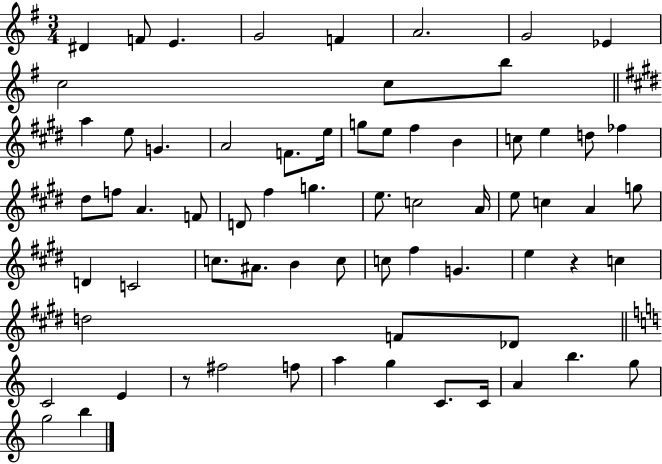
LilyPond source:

{
  \clef treble
  \numericTimeSignature
  \time 3/4
  \key g \major
  dis'4 f'8 e'4. | g'2 f'4 | a'2. | g'2 ees'4 | \break c''2 c''8 b''8 | \bar "||" \break \key e \major a''4 e''8 g'4. | a'2 f'8. e''16 | g''8 e''8 fis''4 b'4 | c''8 e''4 d''8 fes''4 | \break dis''8 f''8 a'4. f'8 | d'8 fis''4 g''4. | e''8. c''2 a'16 | e''8 c''4 a'4 g''8 | \break d'4 c'2 | c''8. ais'8. b'4 c''8 | c''8 fis''4 g'4. | e''4 r4 c''4 | \break d''2 f'8 des'8 | \bar "||" \break \key c \major c'2 e'4 | r8 fis''2 f''8 | a''4 g''4 c'8. c'16 | a'4 b''4. g''8 | \break g''2 b''4 | \bar "|."
}